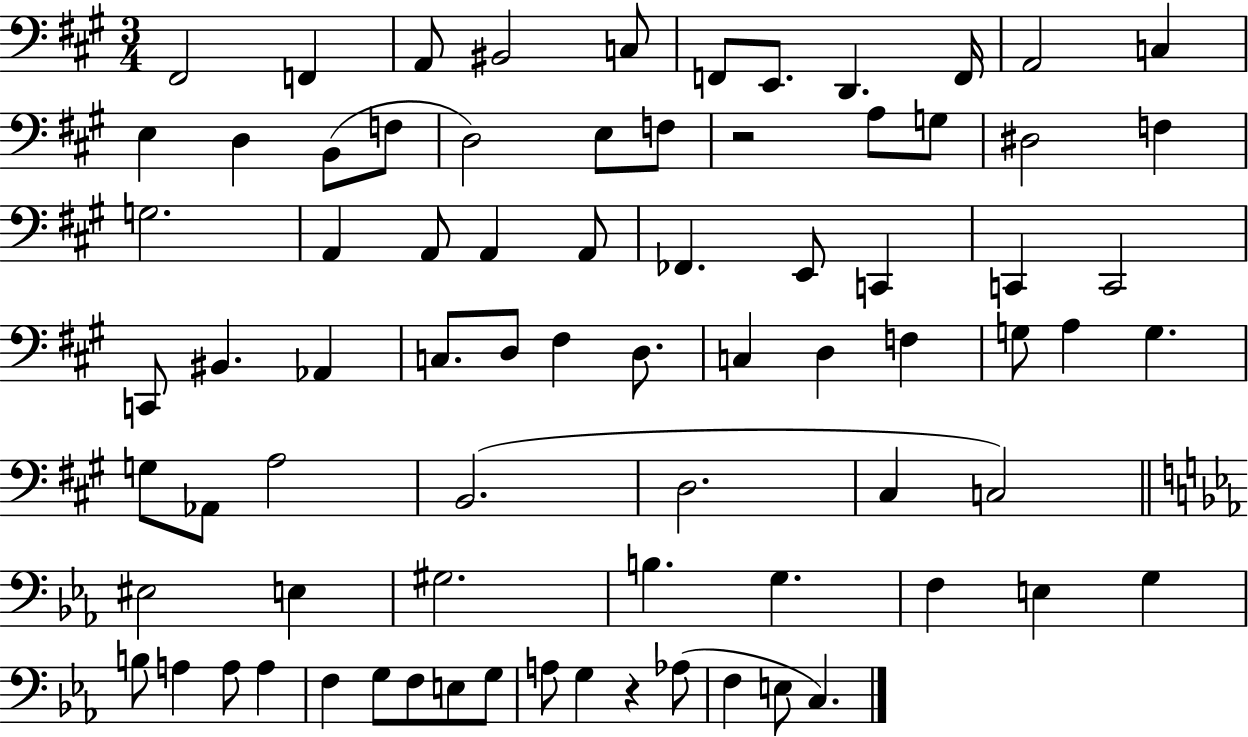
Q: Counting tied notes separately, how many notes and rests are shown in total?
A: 77